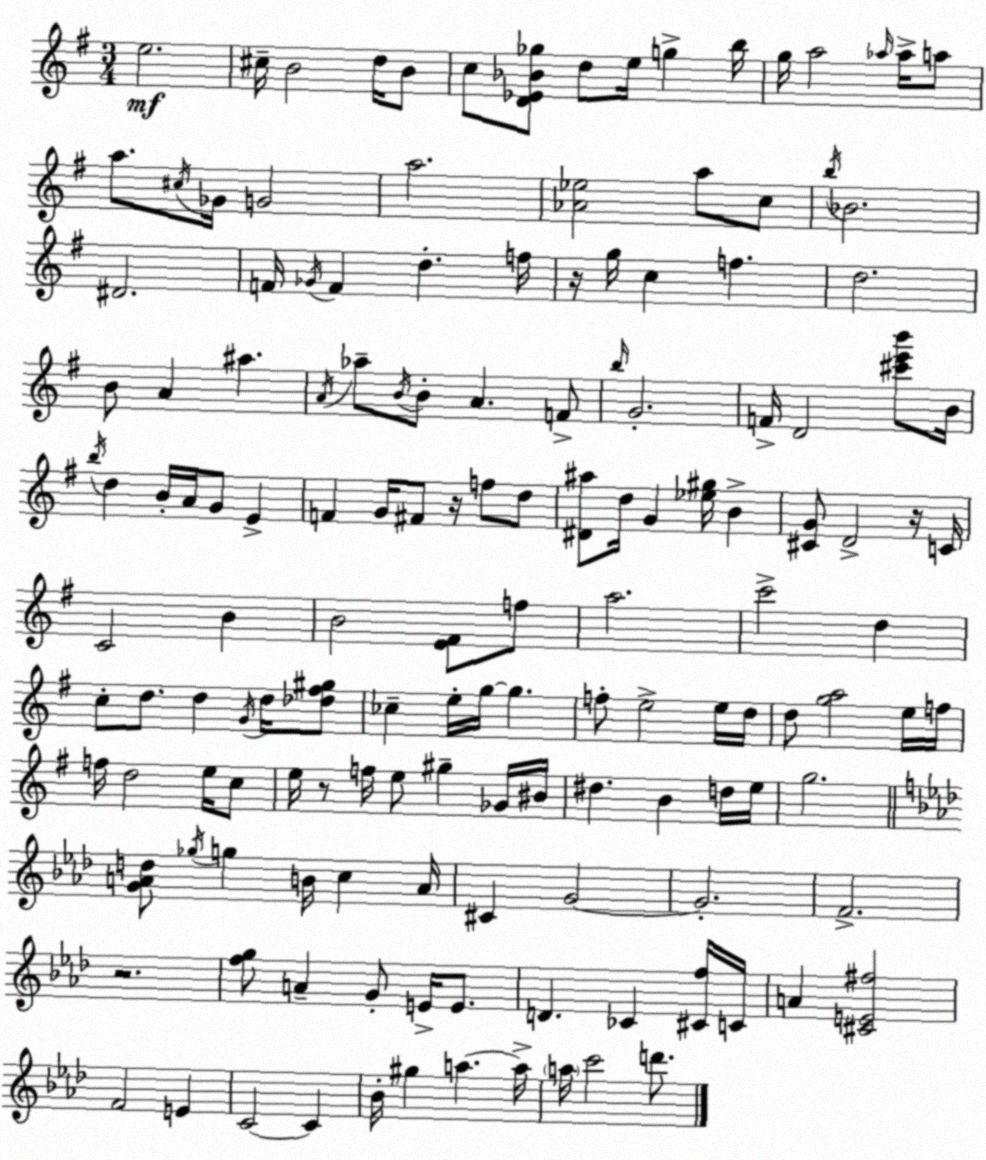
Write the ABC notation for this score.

X:1
T:
M:3/4
L:1/8
K:G
!mf!e6 | !tenuto!^c/2 B4 d/2 B | c [D_E_B_g] d =e/2 !accent!=g2 =b/2 | g/2 a4 {_a/2} !accent!_a/2 =a |
a3/2 {/^c/2} _G/2 =G4 | a6 | [_A_e]4 =a c | {/b/2} _B6 |
^D6 | =F/2 {/_G/2} =F2 .d3 =f/2 | z/2 g/2 c2 =f3 | d6 |
B A2 ^a3 | {/A/2} !tenuto!_a {/B/2} .B =A3 !accent!=F | {b/2} .G6 | !accent!=F/2 D4 [^c'e'b'] B/2 |
{/b/2} d2 .B/2 A/2 G !accent!E2 | =F2 G/2 ^F z/2 =f d | [^D^a] =d/2 G2 [_e^g]/2 !accent!B2 | [^CG] !accent!D4 z/2 =C/2 |
C4 B2 | B4 [EF] =f | a6 | !accent!c'4 d2 |
.c d3/2 d2 {/G/2} d/2 [_df^g] | !tenuto!_c2 .e/2 g/2- g3 | .=f !accent!e4 e/2 d/2 | d [ga]4 e/2 =f/2 |
=f/2 d4 e/2 c | e/2 z =f/2 e !tenuto!^g2 _G/2 ^B/2 | ^d3 B2 =d/2 e/2 | g6 ||
K:Fm
[G=A=d] {/_g/2} =g2 =B/2 c2 =A/2 | ^C2 G4- | .G6 | !accent!F6 |
z6 | [fg] !tenuto!=A2 .G !accent!=E/2 =E3/2 | =D3 _C2 [^Cf]/2 =C/2 | =A2 [^C=E^f]4 |
F4 =E2 | C4- C2 | .B/2 ^g2 =a3- !accent!=a/2 | =a/2 c'4 =d'3/2 |]